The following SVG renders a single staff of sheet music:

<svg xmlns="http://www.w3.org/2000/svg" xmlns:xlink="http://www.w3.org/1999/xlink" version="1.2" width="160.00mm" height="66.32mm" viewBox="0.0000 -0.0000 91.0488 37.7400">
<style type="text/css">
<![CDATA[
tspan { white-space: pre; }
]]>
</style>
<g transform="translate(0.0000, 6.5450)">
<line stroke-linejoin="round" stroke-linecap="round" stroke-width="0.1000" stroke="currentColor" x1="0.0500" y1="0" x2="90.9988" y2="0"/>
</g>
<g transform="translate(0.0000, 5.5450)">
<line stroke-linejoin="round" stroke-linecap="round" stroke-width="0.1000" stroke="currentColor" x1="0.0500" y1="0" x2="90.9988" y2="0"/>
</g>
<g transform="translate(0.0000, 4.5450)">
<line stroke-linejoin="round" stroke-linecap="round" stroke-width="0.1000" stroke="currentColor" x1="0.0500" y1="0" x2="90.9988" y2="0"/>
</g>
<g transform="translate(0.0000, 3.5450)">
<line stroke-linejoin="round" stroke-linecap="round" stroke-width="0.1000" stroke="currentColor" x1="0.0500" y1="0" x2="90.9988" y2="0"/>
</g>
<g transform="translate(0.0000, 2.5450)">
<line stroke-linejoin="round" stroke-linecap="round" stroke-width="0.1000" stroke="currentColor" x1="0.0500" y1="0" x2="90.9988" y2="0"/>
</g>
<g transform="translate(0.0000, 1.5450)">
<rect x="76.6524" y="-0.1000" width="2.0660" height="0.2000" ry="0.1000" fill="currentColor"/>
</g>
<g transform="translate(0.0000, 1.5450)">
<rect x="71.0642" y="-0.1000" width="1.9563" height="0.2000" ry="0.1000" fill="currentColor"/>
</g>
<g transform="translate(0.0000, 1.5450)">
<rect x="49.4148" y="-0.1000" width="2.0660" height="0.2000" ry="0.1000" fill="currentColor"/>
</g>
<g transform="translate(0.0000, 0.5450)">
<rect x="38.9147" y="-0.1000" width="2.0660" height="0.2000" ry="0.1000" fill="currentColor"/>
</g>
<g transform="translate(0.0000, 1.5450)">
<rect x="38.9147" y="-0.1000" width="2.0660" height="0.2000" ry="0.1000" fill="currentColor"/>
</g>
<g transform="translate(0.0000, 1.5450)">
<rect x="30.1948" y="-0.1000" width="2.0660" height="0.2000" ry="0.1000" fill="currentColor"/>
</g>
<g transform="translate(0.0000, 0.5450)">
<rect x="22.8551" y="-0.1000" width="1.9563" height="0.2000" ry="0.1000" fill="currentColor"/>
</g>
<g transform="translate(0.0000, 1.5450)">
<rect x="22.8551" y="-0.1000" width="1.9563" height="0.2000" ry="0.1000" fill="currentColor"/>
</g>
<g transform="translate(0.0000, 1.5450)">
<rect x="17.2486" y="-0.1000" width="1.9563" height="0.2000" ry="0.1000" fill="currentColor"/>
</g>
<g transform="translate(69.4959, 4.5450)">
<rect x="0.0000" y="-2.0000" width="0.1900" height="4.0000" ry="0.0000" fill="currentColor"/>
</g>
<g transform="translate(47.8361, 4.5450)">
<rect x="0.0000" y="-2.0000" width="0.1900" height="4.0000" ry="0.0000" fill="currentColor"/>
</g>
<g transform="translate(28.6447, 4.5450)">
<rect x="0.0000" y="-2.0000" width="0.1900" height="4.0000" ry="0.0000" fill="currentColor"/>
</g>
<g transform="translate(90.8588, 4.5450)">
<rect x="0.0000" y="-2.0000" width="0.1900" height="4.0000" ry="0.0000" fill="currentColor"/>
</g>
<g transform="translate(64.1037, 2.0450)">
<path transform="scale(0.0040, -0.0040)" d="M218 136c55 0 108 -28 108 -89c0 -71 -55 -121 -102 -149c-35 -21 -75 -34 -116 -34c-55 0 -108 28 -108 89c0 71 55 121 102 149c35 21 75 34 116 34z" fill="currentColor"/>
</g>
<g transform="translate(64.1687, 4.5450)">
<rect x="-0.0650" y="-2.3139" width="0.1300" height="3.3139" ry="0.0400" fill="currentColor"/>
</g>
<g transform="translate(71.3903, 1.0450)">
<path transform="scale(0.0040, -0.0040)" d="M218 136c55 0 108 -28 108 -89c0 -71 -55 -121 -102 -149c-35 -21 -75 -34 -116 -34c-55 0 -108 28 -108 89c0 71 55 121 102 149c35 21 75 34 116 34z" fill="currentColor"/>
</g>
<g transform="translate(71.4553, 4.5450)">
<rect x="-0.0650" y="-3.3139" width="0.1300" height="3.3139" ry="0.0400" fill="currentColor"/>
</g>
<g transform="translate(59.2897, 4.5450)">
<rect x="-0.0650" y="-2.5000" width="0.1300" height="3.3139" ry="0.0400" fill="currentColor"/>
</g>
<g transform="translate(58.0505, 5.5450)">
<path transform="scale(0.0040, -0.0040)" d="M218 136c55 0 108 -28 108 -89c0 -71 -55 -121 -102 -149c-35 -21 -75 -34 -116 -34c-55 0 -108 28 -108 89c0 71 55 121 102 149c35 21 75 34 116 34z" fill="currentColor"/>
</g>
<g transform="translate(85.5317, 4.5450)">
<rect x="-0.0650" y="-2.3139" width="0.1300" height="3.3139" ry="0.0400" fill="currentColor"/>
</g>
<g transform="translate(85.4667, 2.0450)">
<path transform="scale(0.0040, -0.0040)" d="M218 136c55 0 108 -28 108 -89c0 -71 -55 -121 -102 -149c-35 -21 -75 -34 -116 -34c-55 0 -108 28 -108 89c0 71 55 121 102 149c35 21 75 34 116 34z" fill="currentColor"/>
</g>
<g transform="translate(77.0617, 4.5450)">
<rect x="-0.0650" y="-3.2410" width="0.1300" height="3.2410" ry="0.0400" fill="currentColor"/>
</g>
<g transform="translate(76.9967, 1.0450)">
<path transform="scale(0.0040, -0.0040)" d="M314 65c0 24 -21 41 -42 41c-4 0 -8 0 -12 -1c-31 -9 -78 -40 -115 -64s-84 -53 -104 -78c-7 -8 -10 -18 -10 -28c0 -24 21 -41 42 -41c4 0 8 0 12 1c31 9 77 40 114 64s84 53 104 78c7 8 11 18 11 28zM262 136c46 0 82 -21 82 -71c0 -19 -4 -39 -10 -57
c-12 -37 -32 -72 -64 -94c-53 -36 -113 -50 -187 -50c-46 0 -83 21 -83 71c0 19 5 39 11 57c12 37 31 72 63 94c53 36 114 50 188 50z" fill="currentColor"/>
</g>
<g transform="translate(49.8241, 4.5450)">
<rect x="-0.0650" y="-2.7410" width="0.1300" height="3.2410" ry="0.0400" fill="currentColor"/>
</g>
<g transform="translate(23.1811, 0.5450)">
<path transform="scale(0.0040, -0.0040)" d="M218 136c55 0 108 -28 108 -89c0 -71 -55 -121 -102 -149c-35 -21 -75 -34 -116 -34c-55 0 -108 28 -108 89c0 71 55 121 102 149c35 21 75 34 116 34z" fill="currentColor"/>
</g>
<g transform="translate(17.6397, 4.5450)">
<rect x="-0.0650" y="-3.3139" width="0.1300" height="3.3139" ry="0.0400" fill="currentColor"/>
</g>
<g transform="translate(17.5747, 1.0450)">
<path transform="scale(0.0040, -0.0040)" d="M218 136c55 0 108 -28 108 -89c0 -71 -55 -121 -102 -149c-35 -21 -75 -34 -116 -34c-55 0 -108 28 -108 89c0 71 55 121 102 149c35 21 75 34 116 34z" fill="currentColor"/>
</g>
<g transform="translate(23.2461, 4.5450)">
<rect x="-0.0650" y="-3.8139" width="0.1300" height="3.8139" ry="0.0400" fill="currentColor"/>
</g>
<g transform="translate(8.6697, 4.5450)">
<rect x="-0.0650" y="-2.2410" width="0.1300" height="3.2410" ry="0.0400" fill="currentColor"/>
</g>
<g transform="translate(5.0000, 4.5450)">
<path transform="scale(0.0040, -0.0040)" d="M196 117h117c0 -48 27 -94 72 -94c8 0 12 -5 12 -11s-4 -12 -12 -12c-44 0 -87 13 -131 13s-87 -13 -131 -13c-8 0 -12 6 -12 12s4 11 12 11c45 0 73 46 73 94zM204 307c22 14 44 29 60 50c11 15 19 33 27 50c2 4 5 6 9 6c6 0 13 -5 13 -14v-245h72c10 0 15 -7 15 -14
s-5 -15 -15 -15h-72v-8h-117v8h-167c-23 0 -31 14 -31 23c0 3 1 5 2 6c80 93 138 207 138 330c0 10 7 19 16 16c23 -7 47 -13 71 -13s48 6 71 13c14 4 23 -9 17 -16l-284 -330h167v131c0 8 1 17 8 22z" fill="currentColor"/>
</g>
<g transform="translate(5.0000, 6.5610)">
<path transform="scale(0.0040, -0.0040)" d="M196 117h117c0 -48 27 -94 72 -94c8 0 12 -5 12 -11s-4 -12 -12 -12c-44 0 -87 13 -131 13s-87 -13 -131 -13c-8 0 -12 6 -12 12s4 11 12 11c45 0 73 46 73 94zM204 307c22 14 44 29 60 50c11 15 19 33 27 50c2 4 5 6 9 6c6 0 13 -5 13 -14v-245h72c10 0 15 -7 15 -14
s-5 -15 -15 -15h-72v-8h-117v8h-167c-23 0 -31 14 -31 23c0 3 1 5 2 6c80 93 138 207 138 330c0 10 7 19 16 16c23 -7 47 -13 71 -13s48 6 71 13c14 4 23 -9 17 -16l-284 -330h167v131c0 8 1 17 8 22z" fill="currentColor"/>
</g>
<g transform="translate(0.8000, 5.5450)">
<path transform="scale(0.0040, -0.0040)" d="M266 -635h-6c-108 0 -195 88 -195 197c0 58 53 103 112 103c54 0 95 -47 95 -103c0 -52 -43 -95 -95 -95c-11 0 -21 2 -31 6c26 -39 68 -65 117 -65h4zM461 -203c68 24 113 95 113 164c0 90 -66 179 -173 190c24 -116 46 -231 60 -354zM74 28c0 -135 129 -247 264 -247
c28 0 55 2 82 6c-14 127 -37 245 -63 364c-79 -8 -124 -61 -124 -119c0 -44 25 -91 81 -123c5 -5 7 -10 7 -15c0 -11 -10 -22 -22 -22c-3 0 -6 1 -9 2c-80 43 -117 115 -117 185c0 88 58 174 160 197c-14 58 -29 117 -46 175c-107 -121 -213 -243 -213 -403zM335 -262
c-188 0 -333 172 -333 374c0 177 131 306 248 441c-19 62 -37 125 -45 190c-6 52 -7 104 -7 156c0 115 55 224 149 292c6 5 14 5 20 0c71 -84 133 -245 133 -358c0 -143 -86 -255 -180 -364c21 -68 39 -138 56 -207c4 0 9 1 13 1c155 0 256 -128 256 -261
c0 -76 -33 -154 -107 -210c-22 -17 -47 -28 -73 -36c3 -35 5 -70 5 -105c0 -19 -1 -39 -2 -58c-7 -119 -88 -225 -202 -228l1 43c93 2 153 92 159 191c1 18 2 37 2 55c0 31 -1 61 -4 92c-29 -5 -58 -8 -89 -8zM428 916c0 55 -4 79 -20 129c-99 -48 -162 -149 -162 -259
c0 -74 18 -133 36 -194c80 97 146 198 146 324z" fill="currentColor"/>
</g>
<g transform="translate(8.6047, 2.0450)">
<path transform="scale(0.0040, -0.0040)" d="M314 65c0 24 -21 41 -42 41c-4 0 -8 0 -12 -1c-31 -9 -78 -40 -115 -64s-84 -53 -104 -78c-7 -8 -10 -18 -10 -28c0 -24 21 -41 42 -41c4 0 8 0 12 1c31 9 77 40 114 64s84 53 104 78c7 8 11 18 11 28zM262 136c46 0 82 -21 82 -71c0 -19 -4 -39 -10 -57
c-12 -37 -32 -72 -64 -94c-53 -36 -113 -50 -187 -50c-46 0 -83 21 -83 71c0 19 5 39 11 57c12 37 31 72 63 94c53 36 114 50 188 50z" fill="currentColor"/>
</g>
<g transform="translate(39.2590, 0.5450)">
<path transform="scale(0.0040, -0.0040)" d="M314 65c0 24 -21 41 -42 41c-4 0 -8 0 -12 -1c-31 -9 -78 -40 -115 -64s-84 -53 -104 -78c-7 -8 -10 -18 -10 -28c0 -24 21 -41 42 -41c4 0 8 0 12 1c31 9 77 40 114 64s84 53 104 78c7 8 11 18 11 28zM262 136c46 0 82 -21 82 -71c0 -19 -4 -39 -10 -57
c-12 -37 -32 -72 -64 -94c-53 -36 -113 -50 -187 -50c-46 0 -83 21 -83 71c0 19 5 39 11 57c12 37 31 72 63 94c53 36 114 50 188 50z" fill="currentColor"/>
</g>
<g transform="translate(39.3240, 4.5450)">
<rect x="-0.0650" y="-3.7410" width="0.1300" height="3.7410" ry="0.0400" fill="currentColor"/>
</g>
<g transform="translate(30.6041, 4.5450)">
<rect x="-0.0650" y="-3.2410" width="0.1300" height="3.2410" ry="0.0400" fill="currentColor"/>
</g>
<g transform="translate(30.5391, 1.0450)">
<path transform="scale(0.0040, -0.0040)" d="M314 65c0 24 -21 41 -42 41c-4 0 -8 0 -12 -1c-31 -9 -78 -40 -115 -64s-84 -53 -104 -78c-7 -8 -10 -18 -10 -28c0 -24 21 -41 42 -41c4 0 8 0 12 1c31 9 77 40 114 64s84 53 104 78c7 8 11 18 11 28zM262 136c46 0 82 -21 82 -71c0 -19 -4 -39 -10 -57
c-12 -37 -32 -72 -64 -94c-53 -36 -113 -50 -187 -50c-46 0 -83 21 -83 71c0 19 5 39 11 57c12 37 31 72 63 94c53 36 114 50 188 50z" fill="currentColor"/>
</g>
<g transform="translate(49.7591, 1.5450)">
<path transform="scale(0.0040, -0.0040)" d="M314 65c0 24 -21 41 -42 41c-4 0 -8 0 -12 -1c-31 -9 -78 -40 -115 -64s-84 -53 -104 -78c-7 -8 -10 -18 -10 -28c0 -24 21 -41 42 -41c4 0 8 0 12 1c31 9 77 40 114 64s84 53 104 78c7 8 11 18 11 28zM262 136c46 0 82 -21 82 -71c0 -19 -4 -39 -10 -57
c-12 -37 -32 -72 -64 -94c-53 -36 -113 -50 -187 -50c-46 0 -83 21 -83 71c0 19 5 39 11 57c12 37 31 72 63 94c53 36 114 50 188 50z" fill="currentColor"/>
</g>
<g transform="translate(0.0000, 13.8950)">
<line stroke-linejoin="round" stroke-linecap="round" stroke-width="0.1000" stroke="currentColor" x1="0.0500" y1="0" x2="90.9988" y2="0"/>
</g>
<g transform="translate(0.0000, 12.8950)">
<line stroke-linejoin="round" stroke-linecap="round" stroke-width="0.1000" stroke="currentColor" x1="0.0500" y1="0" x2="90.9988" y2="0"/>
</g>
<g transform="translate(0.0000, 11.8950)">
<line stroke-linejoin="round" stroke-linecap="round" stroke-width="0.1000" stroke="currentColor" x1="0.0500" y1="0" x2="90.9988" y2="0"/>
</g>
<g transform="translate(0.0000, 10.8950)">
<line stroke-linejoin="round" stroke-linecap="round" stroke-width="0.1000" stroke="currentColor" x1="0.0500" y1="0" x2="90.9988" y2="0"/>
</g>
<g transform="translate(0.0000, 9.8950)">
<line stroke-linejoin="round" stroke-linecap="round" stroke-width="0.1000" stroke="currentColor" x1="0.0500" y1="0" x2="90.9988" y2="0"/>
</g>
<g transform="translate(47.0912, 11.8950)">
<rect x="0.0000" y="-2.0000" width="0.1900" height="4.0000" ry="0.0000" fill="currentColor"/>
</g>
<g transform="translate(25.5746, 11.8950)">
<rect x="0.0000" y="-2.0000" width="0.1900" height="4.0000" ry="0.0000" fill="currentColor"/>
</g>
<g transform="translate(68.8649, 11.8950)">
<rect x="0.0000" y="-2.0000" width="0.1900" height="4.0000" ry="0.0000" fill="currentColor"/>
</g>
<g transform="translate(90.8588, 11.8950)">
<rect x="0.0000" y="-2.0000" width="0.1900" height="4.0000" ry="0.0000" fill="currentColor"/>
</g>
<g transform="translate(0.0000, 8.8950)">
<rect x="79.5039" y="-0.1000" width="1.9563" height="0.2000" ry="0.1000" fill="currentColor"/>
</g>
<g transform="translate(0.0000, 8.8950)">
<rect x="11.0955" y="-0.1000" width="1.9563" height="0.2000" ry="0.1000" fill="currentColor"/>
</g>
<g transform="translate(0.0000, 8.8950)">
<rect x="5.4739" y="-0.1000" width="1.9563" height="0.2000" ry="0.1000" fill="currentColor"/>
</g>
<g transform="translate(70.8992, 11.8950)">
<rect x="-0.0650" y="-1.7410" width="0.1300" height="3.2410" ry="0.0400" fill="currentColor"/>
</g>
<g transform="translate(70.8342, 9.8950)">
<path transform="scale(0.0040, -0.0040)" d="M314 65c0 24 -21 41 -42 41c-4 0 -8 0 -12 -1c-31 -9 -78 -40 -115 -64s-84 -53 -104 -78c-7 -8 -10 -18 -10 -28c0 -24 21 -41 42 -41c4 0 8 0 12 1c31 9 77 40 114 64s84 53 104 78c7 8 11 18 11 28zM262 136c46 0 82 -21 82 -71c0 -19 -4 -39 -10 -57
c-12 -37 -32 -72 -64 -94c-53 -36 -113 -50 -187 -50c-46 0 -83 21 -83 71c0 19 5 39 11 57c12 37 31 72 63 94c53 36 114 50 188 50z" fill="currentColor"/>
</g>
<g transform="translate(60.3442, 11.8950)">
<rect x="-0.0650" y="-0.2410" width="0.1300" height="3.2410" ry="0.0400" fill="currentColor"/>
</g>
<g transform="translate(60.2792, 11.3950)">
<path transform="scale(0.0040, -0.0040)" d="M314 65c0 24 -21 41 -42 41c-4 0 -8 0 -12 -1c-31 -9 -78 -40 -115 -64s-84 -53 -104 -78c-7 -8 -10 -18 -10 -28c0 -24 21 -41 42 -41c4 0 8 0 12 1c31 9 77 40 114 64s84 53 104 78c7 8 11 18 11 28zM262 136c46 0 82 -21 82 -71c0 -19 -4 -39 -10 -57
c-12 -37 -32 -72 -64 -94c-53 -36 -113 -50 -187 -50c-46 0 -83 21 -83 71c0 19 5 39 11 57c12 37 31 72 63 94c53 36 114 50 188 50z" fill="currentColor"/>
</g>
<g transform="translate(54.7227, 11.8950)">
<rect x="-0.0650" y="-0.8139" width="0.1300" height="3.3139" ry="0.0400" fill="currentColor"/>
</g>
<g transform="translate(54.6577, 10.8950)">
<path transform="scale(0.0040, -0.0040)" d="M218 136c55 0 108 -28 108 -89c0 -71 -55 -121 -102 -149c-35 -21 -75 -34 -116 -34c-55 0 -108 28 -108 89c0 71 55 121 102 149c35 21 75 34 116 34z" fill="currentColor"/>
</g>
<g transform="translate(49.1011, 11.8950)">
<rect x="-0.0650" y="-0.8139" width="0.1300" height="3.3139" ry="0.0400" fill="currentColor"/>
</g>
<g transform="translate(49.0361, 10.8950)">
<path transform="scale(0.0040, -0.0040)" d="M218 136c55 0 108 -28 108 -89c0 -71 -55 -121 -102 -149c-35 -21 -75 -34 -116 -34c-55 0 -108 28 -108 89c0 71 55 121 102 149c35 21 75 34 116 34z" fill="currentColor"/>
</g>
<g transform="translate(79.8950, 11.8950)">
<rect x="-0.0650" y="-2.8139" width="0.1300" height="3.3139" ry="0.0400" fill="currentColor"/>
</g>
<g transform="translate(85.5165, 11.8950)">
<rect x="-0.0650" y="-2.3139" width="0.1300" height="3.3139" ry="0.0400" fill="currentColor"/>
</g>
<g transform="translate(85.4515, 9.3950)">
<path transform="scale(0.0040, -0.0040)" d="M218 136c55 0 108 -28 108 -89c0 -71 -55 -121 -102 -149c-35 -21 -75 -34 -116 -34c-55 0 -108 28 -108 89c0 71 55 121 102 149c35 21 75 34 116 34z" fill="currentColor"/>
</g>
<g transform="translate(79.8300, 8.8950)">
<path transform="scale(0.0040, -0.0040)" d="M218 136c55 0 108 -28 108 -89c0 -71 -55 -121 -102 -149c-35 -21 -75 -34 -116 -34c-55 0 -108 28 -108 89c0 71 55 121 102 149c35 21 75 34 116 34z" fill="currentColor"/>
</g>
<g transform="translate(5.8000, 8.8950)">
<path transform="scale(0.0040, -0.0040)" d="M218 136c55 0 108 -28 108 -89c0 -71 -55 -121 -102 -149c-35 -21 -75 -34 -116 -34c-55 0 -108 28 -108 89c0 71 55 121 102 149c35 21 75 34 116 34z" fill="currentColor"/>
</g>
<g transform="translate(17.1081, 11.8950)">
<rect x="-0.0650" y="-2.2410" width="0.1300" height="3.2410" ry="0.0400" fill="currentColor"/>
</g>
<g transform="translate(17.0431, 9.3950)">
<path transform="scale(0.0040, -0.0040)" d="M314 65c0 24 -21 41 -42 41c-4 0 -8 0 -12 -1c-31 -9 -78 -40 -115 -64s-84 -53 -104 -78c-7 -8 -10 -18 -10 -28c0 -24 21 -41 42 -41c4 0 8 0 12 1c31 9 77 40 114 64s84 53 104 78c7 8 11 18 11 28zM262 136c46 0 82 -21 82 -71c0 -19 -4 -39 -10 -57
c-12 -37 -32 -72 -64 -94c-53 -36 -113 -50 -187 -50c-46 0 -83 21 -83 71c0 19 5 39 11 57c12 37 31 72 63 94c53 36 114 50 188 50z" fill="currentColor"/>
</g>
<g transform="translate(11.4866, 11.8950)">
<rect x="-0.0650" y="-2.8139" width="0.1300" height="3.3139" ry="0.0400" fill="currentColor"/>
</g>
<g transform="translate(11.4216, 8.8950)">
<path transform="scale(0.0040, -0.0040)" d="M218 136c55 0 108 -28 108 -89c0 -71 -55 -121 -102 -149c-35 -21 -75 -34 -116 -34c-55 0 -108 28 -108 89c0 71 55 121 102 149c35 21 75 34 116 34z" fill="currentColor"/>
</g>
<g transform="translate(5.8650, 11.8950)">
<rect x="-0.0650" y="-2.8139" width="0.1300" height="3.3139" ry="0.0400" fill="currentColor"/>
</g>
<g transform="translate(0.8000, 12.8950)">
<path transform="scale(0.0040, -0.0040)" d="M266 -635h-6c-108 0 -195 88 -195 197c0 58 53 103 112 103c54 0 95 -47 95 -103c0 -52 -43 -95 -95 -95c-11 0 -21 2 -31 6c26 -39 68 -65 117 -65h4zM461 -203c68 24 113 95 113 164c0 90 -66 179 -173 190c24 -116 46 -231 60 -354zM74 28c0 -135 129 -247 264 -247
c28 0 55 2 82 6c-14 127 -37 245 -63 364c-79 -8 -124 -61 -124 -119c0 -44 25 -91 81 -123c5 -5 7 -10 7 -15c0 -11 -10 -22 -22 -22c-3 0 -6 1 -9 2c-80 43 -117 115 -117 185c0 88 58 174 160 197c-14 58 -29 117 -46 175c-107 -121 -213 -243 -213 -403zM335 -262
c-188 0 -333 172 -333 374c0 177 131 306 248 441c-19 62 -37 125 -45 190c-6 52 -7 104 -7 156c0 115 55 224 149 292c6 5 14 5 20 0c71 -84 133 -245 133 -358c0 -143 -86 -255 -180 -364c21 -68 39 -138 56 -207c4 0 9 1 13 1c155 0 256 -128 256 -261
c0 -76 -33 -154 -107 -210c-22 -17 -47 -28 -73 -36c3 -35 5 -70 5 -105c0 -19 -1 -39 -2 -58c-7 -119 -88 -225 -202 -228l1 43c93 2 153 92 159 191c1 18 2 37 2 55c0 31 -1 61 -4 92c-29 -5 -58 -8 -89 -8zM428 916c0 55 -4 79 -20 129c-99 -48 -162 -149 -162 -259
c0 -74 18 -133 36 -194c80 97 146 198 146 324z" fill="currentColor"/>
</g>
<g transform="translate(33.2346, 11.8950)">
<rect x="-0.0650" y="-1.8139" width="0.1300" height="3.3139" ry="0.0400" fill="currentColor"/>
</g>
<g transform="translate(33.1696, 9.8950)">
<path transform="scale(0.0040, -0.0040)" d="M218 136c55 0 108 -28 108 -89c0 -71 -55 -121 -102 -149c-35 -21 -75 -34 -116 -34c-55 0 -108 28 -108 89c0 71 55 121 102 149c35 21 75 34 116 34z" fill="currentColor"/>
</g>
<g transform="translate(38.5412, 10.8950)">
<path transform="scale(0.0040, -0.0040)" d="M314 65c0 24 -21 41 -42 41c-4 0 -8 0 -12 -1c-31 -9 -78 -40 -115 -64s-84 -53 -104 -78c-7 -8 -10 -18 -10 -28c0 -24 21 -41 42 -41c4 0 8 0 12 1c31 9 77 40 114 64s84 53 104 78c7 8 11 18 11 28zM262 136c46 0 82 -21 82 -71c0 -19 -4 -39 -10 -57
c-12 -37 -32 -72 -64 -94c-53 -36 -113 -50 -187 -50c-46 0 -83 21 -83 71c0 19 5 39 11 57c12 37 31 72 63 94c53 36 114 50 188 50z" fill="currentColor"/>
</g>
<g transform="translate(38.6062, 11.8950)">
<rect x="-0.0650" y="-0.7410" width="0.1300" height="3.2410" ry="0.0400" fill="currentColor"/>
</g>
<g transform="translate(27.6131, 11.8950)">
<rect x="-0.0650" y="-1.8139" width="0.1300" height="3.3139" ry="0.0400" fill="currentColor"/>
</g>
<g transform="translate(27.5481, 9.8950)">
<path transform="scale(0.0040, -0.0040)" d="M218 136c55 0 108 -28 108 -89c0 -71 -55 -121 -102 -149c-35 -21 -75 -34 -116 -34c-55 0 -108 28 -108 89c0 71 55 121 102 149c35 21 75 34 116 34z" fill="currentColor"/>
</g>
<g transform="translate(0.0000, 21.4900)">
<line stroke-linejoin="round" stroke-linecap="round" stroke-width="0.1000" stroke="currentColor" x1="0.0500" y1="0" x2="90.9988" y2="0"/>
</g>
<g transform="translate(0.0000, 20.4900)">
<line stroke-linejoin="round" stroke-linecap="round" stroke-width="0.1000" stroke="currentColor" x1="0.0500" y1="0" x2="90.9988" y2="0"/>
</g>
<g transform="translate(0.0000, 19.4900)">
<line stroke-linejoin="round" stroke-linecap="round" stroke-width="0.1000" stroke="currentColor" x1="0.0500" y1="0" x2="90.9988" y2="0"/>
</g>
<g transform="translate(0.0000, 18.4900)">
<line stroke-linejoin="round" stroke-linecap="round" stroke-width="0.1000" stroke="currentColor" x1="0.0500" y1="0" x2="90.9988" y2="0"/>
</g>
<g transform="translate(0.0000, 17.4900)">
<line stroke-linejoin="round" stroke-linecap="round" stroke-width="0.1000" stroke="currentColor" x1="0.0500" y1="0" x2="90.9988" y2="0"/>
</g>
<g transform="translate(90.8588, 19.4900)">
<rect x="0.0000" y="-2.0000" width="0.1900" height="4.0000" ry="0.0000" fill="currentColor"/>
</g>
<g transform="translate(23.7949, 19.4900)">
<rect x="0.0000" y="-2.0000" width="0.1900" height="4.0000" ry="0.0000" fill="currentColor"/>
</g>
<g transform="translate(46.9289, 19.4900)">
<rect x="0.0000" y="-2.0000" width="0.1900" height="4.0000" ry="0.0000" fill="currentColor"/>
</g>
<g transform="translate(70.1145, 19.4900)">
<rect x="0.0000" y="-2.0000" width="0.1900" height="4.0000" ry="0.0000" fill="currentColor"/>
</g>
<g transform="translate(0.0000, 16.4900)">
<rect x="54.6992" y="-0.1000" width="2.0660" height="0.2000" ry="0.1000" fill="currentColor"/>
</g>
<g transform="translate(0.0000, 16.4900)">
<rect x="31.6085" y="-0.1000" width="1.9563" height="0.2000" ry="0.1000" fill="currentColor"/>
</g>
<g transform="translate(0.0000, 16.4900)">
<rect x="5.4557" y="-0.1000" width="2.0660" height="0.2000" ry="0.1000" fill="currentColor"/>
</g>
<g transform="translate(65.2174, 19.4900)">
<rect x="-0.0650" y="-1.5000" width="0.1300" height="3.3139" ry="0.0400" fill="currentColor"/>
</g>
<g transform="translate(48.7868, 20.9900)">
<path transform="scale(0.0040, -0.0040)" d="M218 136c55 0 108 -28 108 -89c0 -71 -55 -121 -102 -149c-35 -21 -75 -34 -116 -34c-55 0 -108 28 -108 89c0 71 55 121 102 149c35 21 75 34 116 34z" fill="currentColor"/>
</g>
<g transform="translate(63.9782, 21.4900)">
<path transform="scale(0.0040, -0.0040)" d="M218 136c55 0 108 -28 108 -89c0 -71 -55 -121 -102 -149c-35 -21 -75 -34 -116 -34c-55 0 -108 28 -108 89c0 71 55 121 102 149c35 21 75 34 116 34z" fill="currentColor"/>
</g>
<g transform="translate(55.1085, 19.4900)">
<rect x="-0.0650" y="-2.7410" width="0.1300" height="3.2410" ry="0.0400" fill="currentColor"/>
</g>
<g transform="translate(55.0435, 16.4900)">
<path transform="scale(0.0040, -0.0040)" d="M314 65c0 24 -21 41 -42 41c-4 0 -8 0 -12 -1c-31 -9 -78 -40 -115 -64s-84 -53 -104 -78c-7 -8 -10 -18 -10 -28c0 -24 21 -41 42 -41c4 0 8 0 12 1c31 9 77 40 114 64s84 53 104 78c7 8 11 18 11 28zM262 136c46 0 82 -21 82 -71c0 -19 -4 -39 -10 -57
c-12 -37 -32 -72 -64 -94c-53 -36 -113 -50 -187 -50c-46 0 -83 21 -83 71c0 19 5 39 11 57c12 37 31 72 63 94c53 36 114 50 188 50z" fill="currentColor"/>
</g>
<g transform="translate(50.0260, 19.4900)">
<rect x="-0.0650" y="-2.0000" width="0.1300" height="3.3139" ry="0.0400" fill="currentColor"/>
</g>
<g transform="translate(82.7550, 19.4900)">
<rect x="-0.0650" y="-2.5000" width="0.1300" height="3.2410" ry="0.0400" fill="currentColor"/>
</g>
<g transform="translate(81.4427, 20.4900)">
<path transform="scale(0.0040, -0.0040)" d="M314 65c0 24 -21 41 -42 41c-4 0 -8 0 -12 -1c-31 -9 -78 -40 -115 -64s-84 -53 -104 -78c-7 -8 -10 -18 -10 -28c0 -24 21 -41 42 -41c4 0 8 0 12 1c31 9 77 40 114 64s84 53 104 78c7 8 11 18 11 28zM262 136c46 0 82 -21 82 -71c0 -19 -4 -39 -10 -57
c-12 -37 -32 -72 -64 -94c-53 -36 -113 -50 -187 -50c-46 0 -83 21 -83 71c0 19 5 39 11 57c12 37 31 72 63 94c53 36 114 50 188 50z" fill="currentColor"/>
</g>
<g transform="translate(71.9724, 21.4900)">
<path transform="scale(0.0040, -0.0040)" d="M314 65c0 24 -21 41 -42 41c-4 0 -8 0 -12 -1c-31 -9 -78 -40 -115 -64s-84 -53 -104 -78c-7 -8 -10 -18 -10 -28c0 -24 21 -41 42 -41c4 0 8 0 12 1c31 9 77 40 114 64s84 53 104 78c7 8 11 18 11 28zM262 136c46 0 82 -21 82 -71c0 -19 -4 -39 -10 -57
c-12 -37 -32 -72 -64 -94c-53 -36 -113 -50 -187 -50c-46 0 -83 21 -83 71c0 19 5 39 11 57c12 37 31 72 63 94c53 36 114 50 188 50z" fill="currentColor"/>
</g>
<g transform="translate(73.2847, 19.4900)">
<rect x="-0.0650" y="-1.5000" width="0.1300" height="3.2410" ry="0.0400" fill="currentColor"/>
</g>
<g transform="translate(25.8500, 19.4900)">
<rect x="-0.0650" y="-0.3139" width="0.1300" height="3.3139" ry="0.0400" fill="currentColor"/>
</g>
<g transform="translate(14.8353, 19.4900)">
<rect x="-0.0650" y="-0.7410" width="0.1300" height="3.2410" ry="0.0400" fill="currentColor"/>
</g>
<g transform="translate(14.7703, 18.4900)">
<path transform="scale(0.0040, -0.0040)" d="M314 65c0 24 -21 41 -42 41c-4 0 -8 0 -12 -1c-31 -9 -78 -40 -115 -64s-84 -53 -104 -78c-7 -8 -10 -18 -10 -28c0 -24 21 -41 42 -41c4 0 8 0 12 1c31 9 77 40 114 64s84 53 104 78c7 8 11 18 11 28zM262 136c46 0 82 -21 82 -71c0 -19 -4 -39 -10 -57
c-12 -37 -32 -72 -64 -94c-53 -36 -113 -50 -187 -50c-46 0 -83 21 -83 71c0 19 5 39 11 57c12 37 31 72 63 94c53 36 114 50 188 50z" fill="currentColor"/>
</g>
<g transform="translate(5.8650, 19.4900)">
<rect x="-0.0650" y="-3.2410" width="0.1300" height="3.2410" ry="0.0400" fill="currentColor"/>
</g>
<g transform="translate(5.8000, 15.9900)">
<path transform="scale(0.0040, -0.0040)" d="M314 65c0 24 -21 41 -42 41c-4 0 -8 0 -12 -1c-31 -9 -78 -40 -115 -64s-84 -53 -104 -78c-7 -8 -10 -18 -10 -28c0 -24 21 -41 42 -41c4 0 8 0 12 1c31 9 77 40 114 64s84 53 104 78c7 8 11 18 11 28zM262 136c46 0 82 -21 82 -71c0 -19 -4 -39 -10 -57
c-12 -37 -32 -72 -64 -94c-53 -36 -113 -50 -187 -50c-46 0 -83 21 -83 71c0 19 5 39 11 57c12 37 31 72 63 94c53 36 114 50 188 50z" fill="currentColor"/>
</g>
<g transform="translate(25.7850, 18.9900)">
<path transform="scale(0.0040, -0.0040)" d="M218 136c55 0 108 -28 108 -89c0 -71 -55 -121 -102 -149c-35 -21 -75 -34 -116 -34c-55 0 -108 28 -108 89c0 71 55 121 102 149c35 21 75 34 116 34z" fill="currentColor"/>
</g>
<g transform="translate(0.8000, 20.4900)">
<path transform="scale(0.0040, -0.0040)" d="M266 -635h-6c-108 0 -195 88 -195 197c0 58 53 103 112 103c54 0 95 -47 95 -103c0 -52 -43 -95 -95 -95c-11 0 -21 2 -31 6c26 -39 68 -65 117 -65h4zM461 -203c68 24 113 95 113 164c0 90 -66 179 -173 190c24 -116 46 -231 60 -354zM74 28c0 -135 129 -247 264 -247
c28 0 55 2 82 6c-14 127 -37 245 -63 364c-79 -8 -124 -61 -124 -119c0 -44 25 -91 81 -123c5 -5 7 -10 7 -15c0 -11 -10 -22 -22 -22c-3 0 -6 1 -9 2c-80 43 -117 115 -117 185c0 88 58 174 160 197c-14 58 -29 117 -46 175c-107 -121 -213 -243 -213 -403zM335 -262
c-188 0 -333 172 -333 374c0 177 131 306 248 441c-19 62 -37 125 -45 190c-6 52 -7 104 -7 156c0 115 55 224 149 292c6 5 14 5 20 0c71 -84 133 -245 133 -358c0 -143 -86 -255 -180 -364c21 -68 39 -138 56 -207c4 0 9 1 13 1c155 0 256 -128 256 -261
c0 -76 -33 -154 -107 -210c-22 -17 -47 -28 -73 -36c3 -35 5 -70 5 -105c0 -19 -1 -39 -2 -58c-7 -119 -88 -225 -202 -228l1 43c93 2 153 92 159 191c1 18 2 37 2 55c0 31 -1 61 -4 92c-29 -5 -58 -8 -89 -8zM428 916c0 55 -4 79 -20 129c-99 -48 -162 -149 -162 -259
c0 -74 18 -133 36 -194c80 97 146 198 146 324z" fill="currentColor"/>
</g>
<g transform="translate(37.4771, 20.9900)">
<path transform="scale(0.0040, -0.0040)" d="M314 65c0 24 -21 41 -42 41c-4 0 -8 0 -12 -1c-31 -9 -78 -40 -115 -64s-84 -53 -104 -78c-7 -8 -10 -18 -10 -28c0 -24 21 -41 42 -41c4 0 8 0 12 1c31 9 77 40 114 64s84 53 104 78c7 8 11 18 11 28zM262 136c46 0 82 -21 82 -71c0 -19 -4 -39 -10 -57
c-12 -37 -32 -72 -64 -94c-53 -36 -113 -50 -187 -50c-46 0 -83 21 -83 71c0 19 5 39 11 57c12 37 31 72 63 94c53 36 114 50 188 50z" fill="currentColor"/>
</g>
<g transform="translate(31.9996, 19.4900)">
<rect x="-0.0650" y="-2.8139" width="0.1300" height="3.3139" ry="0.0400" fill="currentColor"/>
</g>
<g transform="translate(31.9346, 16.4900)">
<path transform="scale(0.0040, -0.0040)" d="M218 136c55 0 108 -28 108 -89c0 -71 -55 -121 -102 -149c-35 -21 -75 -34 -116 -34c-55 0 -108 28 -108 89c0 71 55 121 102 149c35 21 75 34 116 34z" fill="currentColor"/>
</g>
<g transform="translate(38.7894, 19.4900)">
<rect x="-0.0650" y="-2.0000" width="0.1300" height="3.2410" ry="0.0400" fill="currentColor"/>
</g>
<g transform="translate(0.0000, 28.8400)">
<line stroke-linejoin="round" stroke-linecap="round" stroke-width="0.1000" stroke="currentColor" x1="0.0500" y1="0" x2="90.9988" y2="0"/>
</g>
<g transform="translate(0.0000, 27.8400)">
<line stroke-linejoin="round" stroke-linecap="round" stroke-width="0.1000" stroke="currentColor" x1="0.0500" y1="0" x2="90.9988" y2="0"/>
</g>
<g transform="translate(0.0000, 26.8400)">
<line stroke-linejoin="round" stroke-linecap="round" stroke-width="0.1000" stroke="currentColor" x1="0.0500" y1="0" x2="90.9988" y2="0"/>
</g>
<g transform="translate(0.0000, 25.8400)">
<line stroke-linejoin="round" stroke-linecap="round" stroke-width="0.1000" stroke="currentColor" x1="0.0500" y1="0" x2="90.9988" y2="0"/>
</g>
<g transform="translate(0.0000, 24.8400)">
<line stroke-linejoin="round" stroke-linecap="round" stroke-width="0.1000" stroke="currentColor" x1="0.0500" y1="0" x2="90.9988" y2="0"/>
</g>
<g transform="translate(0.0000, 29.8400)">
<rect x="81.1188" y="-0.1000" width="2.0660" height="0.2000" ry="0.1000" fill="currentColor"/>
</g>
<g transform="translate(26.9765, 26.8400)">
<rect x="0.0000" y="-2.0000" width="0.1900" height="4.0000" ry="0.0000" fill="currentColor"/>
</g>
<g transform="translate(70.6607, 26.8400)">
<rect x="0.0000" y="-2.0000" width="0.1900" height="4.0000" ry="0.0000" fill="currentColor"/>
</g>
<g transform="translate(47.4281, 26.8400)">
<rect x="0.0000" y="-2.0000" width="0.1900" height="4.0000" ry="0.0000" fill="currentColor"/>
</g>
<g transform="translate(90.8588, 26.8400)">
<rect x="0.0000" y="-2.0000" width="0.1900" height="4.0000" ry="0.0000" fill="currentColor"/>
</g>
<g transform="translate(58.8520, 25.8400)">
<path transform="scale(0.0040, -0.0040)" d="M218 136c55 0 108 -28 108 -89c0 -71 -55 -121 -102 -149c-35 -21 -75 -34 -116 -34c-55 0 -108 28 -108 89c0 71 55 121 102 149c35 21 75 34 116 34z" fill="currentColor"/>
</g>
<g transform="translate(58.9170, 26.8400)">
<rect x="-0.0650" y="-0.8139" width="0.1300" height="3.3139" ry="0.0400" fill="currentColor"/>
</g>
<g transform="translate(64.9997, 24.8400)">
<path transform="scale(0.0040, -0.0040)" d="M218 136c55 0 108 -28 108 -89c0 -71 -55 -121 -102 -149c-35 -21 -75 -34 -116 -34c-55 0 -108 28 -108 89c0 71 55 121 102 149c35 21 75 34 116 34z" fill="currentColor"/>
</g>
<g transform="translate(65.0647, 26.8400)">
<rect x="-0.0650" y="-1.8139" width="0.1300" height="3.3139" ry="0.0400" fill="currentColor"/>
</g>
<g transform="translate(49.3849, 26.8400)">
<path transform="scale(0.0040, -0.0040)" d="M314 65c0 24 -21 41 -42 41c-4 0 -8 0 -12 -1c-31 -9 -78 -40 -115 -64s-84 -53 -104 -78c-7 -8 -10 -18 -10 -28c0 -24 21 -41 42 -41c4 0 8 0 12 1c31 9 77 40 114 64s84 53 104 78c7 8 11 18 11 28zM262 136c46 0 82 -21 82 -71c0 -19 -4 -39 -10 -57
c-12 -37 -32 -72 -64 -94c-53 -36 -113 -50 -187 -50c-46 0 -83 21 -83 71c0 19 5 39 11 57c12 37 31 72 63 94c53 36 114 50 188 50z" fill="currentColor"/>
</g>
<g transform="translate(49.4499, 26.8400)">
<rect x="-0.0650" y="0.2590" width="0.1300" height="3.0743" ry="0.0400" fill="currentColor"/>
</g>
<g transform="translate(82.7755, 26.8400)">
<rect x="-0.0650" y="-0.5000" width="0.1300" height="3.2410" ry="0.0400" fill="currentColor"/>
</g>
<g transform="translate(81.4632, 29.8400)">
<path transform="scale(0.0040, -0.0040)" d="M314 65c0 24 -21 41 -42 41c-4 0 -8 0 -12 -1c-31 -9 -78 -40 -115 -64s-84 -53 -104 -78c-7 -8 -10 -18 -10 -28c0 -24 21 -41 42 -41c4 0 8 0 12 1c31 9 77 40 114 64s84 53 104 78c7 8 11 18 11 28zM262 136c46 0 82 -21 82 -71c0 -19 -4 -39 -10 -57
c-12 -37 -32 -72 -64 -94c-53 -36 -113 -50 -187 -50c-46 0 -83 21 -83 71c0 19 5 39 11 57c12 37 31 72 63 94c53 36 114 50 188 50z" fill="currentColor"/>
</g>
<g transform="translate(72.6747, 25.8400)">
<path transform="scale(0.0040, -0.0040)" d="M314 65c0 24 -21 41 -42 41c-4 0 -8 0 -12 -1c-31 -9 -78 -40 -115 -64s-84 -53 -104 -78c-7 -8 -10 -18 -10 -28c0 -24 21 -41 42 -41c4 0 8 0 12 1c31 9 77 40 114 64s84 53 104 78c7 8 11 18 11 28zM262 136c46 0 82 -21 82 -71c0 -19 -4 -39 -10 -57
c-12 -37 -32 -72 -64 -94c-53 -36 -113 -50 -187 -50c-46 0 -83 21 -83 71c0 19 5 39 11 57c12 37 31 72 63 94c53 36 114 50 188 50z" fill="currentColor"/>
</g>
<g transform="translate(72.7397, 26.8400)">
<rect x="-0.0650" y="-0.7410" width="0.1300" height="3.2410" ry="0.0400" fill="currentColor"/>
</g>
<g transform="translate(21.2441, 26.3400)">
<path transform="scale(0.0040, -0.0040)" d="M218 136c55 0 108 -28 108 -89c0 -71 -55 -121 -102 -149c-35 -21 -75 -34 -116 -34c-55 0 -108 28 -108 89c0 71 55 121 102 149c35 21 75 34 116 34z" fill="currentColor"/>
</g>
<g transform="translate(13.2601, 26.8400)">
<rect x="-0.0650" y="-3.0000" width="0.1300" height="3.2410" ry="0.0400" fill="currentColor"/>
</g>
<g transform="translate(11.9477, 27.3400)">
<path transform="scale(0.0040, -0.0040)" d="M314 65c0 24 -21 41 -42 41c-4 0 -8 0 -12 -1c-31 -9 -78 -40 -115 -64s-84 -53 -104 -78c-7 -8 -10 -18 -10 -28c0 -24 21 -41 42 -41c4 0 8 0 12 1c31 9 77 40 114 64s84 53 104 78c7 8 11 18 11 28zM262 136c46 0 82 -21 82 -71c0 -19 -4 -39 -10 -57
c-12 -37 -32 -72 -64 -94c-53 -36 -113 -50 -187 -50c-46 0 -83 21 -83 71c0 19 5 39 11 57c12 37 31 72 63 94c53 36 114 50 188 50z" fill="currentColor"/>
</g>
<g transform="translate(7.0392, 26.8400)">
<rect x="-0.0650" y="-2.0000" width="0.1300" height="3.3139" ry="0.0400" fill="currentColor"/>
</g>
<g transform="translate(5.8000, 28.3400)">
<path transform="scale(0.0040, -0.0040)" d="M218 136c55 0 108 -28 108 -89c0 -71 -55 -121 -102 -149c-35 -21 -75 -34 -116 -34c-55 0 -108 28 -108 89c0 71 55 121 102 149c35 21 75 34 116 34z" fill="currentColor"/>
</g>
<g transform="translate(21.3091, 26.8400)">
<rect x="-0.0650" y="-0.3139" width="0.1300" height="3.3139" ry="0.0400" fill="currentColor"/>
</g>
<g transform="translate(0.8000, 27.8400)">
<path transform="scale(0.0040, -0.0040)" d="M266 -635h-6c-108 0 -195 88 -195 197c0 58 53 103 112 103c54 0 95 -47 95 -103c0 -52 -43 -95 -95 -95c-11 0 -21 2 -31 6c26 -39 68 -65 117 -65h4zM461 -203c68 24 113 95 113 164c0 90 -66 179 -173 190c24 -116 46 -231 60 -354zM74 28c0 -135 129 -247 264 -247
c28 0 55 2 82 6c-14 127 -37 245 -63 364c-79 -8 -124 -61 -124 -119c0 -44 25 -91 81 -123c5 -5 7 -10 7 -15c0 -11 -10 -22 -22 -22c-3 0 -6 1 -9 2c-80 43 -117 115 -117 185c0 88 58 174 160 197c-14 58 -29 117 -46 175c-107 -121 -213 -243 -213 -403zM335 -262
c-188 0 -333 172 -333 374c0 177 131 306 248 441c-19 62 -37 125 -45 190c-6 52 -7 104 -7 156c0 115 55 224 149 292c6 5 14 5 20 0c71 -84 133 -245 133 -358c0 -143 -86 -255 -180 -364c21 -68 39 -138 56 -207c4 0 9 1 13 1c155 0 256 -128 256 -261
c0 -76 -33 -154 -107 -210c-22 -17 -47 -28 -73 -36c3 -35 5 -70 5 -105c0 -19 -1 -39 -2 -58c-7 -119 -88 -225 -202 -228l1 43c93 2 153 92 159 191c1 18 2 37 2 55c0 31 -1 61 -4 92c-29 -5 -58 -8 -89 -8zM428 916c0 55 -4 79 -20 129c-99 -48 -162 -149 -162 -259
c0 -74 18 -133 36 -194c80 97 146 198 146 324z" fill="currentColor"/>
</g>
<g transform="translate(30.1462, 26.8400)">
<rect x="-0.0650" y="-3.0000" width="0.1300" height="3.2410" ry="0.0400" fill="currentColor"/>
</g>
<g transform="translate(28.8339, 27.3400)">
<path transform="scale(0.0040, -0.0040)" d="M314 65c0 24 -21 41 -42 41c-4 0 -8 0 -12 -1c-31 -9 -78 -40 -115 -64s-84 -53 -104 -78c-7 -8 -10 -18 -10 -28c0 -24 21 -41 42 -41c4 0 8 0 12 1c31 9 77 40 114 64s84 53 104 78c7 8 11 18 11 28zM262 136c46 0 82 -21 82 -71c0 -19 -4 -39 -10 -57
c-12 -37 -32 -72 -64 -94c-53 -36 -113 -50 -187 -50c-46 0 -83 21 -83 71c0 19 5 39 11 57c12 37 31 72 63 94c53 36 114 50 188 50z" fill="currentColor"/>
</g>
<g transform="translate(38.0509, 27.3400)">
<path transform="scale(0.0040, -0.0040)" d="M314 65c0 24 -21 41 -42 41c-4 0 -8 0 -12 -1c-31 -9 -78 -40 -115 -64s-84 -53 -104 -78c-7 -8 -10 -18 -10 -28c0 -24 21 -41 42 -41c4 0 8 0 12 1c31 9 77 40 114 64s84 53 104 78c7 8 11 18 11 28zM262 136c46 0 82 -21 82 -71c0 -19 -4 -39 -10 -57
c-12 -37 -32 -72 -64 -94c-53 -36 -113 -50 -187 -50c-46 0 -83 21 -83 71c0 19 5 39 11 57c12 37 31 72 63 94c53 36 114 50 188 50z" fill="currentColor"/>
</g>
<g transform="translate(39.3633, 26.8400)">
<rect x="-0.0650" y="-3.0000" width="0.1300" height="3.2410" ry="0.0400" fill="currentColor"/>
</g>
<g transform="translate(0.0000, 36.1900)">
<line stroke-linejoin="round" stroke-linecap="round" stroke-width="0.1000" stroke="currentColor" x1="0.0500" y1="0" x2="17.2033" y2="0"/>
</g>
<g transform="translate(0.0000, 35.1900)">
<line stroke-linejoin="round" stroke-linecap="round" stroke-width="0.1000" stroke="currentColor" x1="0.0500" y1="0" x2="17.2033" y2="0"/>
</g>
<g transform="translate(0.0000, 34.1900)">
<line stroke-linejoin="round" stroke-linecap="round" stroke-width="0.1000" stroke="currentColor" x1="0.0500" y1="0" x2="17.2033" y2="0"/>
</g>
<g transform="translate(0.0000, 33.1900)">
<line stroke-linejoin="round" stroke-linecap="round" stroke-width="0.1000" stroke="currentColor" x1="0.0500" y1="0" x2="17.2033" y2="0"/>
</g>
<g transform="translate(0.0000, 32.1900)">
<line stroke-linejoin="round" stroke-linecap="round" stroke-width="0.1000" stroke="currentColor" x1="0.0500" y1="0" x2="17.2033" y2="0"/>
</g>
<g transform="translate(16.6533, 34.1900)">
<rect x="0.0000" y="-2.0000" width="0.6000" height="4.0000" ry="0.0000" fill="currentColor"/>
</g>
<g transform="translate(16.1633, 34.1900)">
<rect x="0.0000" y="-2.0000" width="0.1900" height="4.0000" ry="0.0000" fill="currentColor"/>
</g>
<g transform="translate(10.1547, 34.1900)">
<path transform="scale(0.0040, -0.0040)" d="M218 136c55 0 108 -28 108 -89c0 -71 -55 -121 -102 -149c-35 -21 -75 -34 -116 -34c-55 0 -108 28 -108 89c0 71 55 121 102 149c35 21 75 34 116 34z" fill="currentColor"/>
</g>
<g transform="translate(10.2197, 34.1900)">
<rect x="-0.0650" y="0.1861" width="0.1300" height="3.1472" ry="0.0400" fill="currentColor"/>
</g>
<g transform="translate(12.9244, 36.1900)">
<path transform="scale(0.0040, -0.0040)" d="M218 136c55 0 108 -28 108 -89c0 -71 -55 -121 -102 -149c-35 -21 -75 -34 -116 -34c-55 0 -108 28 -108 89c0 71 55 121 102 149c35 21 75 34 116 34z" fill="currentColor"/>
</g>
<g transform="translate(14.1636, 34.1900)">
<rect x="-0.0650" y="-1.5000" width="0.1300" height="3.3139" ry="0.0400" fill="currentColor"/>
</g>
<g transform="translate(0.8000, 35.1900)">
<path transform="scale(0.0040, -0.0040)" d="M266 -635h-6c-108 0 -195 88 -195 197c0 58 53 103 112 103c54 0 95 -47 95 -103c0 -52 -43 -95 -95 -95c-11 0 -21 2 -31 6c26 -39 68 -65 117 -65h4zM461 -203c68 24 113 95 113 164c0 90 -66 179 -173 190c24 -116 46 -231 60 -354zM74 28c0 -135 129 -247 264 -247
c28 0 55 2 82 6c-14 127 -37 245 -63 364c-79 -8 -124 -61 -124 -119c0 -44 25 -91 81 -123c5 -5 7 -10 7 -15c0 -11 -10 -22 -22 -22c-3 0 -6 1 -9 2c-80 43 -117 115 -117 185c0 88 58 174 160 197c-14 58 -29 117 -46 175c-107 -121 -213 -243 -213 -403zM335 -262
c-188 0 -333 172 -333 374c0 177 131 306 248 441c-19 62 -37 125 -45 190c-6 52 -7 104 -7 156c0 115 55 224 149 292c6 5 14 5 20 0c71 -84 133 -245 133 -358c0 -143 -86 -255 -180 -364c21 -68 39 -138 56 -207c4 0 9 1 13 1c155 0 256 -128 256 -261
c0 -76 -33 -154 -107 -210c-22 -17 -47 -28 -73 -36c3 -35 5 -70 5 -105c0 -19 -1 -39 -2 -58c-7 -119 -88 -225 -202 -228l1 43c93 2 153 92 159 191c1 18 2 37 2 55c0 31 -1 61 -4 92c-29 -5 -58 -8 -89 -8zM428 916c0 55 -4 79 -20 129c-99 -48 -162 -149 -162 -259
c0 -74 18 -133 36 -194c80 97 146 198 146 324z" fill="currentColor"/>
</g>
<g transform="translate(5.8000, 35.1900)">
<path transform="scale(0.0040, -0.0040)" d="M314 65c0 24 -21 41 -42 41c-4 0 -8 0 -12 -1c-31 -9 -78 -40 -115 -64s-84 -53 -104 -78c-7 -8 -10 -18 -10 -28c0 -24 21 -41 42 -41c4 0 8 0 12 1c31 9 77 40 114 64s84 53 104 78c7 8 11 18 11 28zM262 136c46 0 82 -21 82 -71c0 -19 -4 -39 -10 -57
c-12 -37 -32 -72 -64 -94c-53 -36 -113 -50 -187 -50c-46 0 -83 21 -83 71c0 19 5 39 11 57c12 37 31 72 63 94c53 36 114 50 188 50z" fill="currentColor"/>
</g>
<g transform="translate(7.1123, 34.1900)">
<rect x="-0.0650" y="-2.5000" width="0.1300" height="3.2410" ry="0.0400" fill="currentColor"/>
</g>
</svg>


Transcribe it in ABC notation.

X:1
T:
M:4/4
L:1/8
K:C
g4 b2 c'2 | b4 c'4 | a4 G2 g2 | b2 b4 g2 |
a2 a2 g4 | f2 f2 d4 | d2 d2 c4 | f4 a2 g2 |
b4 d4 | c2 a2 F4 | F2 a4 E2 | E4 G4 |
F2 A4 c2 | A4 A4 | B4 d2 f2 | d4 C4 |
G4 B2 E2 |]